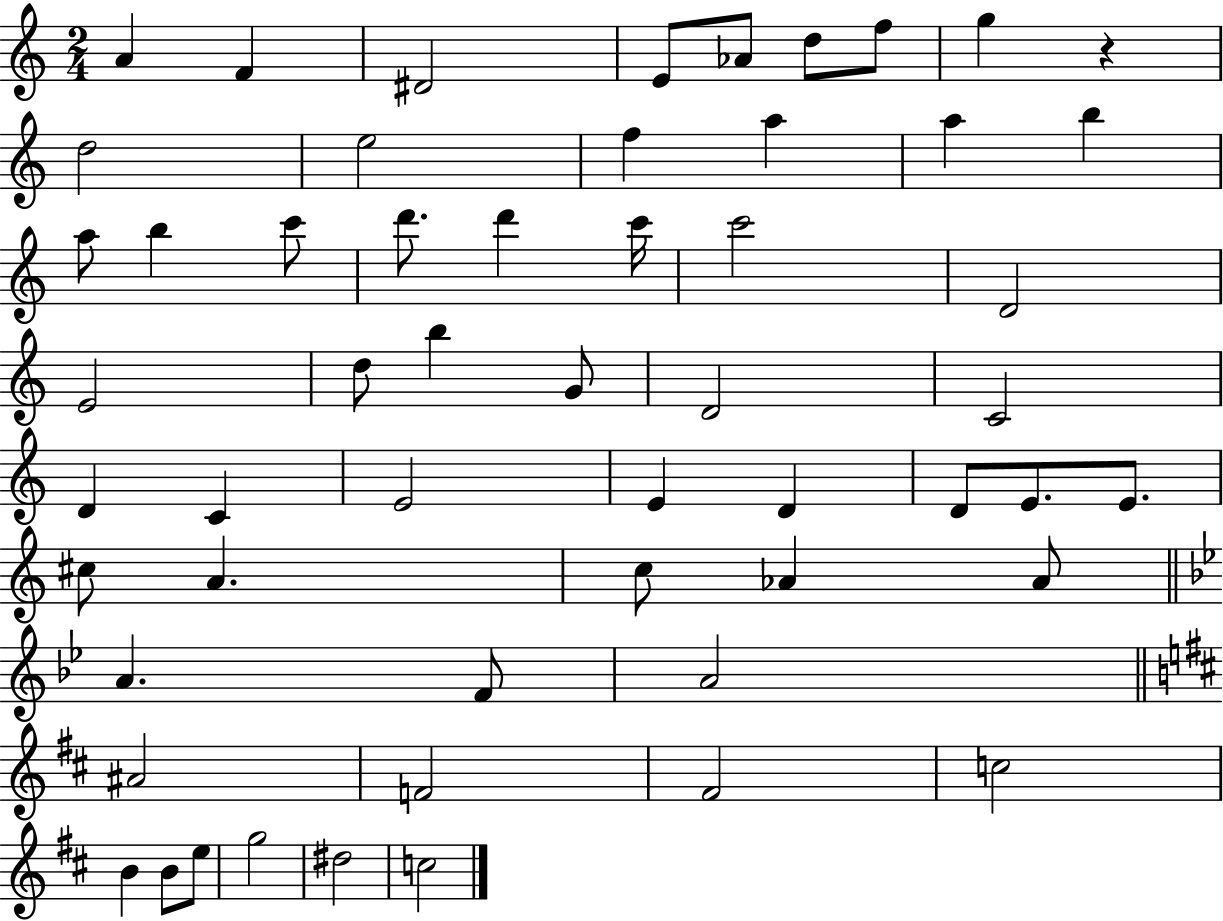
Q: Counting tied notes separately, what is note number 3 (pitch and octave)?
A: D#4